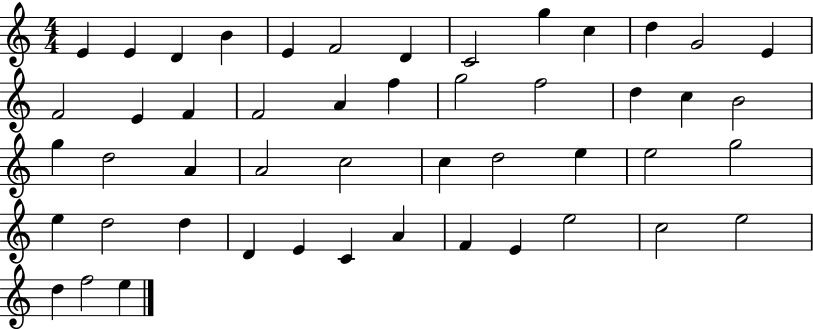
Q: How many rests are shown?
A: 0